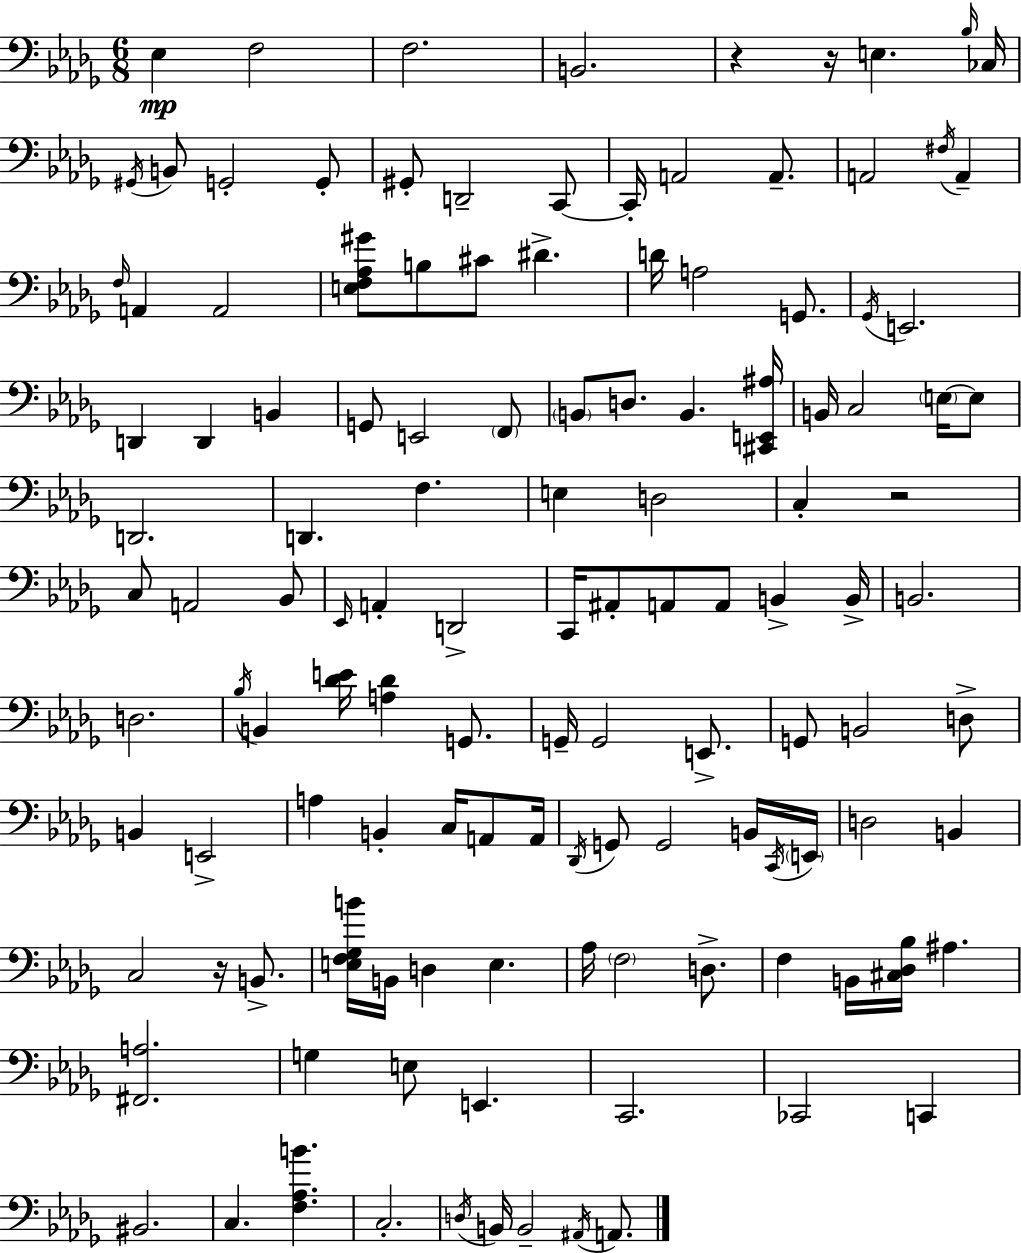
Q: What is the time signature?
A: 6/8